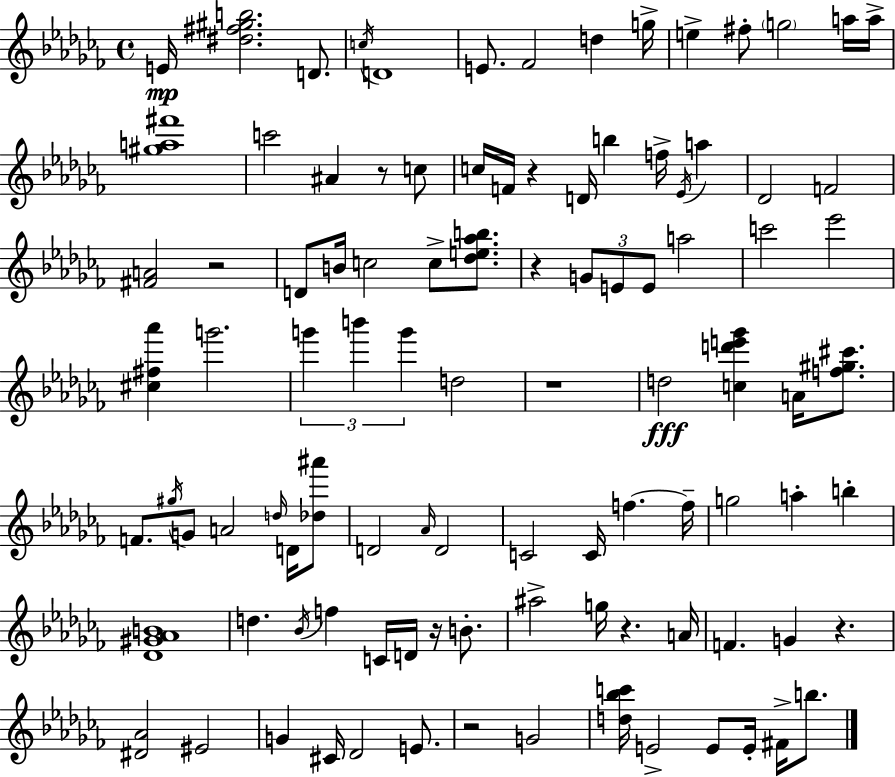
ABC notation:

X:1
T:
M:C
L:1/8
K:Abm
!mp!=E/2 [^d^f^g=b]6 =D3/2 | {/=c/2} =D8 | =E3/2 F4 =d2 !accent!=g/2 | !accent!=e2 .^f =g4 =a/2 !accent!=a/2 |
[^g=a^f']8 | =c'4 ^A2 z =c | =c/2 =F/2 z2 =D/2 =b2 !accent!=f/2 {/E/2} =a2 | D4 =F4 |
[^F=A]4 z4 | =D =B/2 =c4 !accent!=c [_d=ea=b]3/2 | z2 (3=G =E =E =a4 | =c'4 e'4 |
[^c^fa']2 =g'6 | (3=g'2 =b'2 =g'2 =d4 | z8 | !fff!=d4 [=c=d'=e'g']2 =A/2 [=f^g^c']3/2 |
=F3/2 {/^g/2} =G =A4 {=d/2} =D/2 [_d^a'] | =D4 {A/2} =D4 | =C4 =C/2 =f3- !tenuto!=f/2 | =g4 .=a2 .=b2 |
[D^GA=B]8 | =d3 {/B/2} =f2 =C/2 =D/2 z/2 .=B3/2 | !accent!^a4 =g/2 z3 =A/2 | =F3 =G2 z3 |
[^DA]4 ^E4 | =G2 ^C/2 D4 =E3/2 | z4 =G4 | [=db=c']/2 !accent!=E4 =E .=E/2 !accent!^F/2 =b3/2 |]